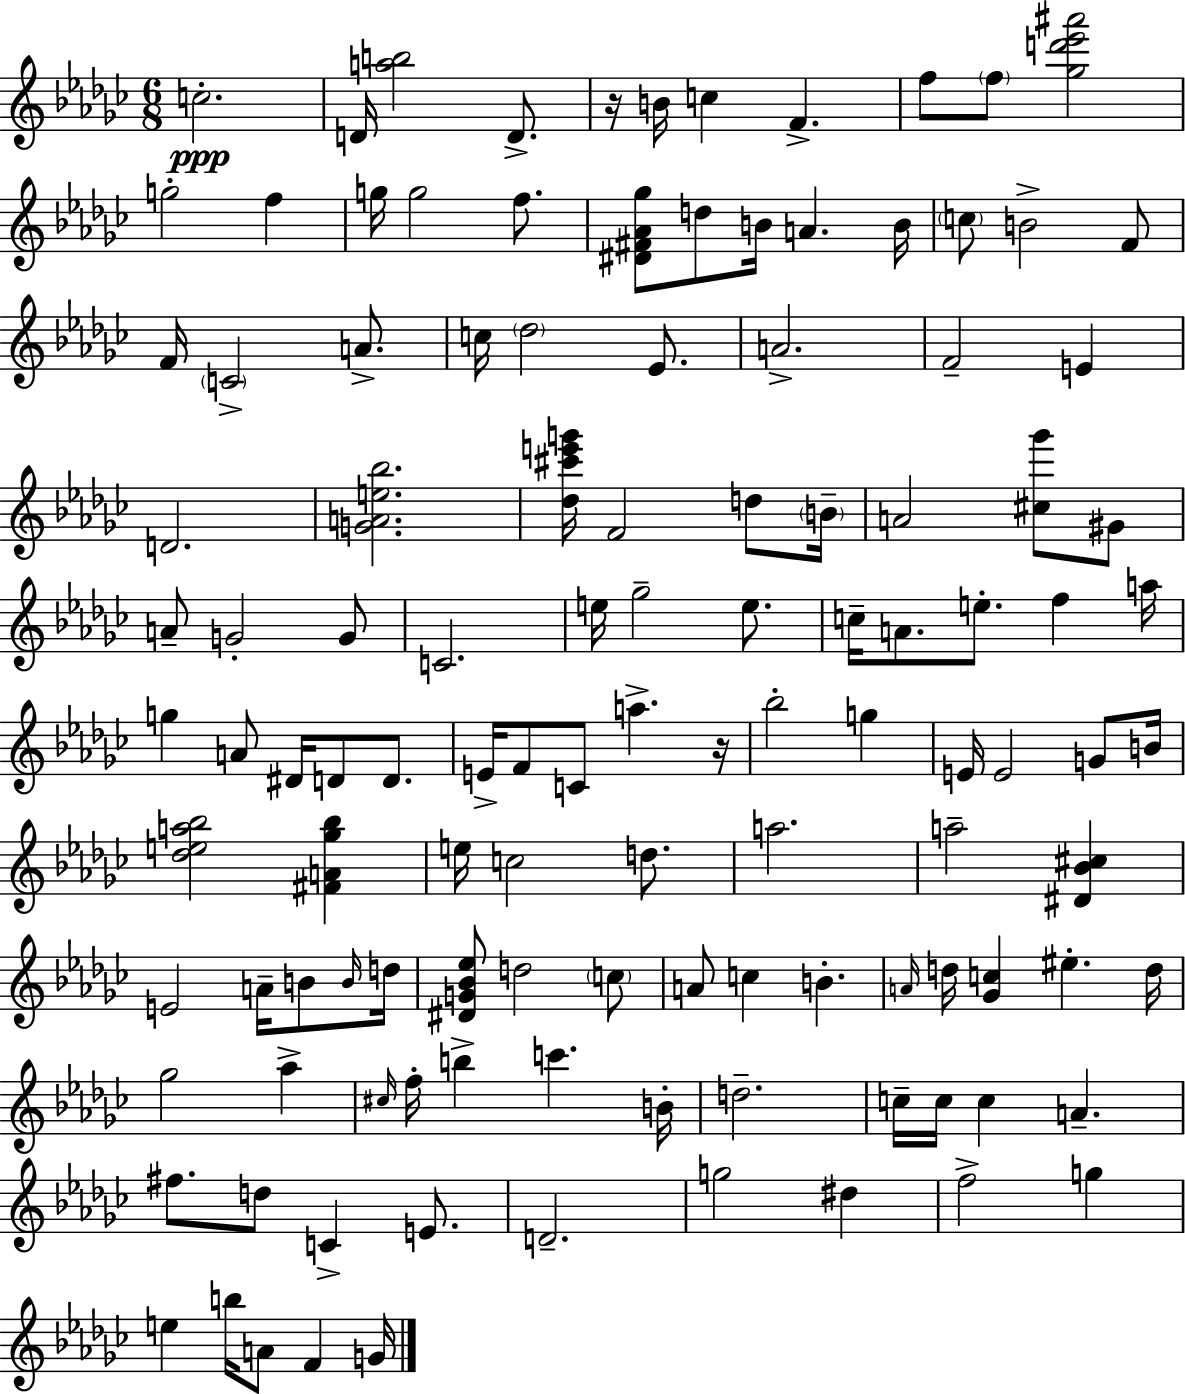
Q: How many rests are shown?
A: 2